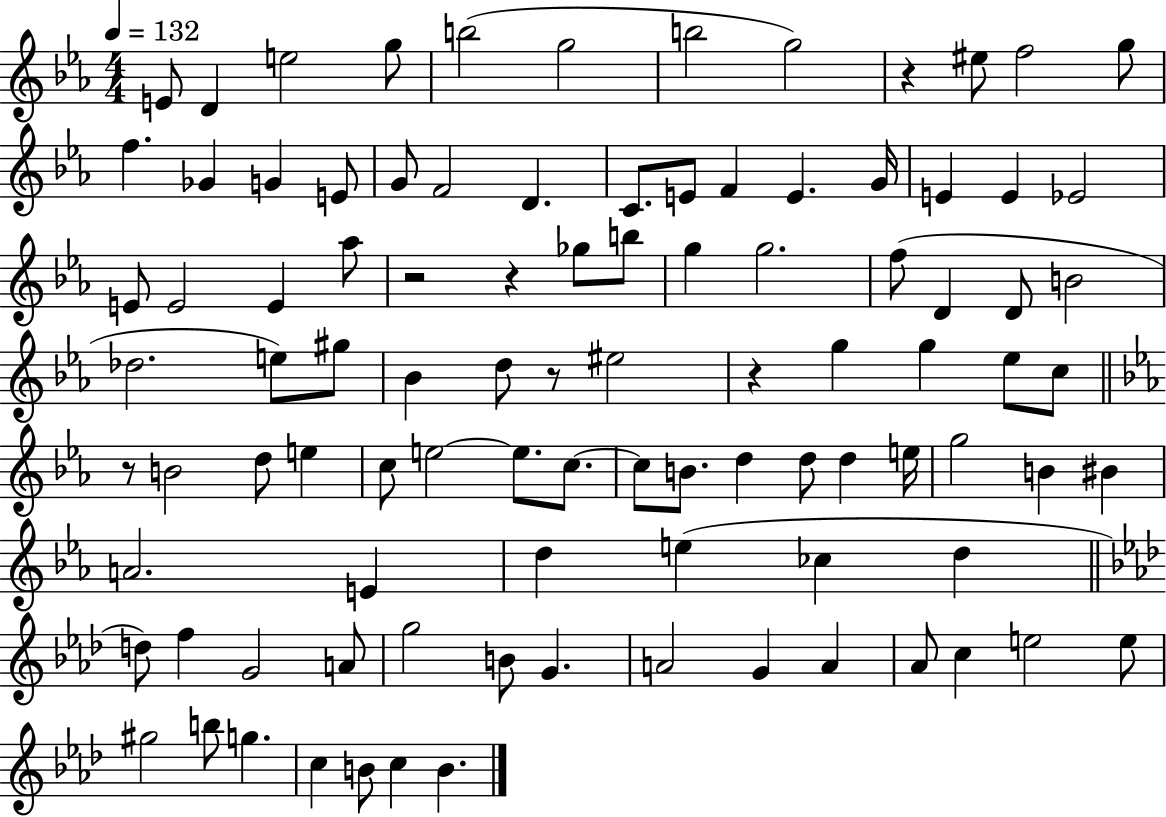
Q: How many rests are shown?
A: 6